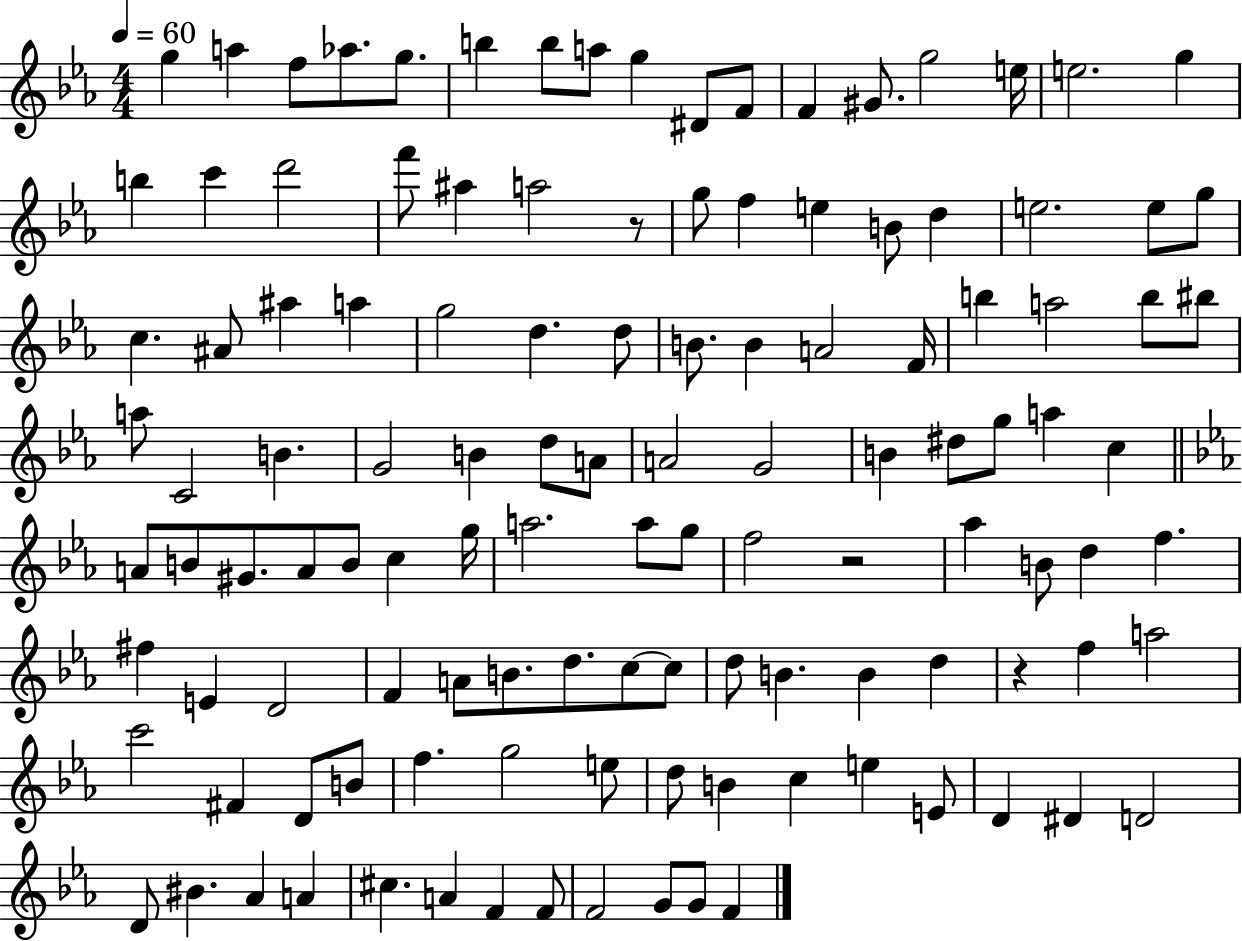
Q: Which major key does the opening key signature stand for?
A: Eb major